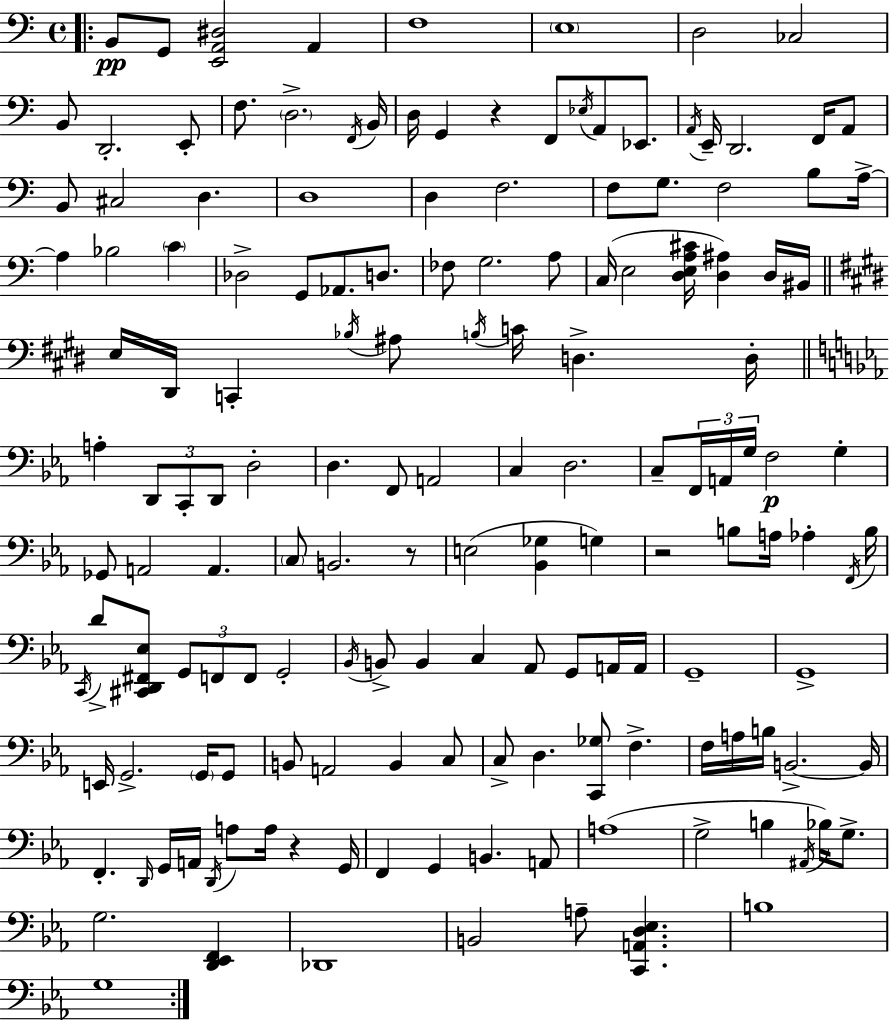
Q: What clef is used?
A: bass